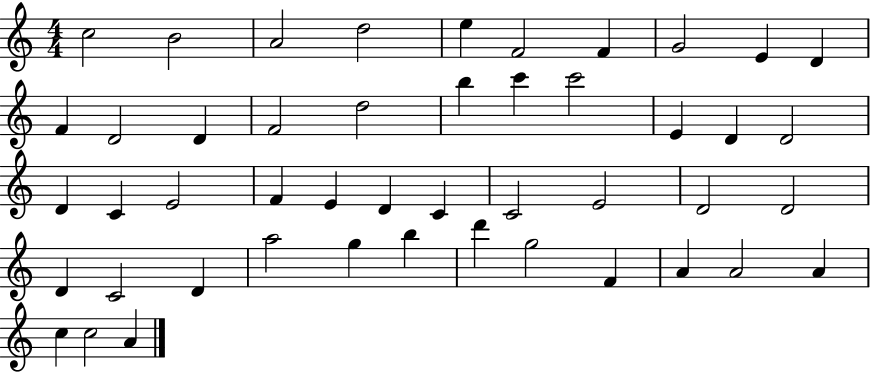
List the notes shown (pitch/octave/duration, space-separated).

C5/h B4/h A4/h D5/h E5/q F4/h F4/q G4/h E4/q D4/q F4/q D4/h D4/q F4/h D5/h B5/q C6/q C6/h E4/q D4/q D4/h D4/q C4/q E4/h F4/q E4/q D4/q C4/q C4/h E4/h D4/h D4/h D4/q C4/h D4/q A5/h G5/q B5/q D6/q G5/h F4/q A4/q A4/h A4/q C5/q C5/h A4/q